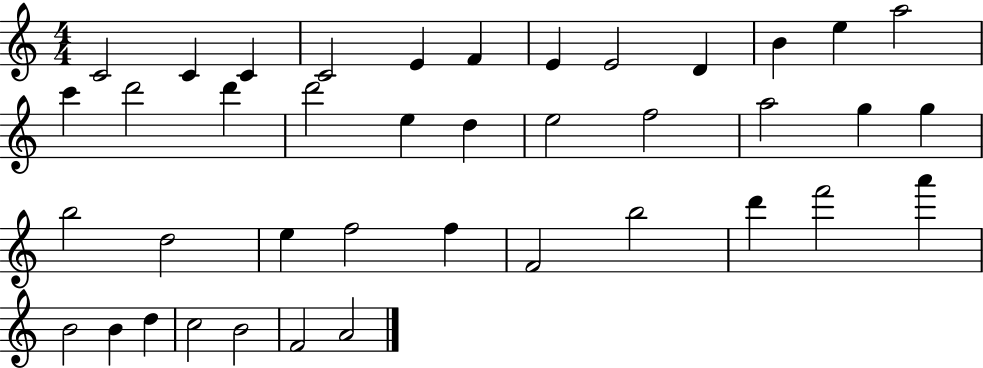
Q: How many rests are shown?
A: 0